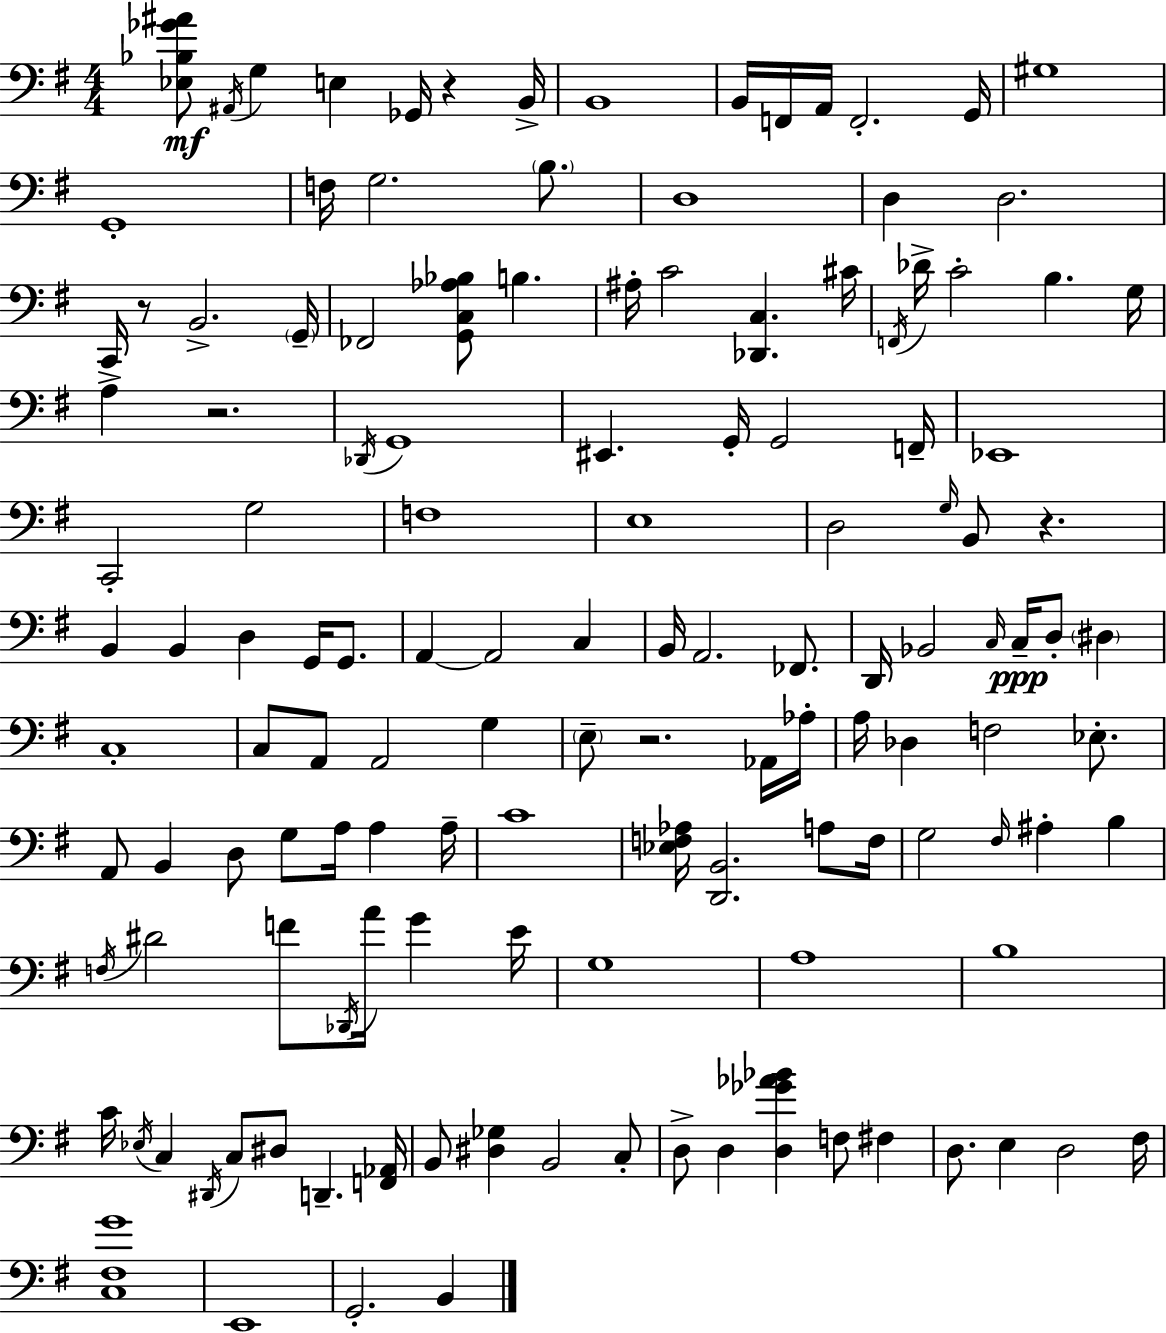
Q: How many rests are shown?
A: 5